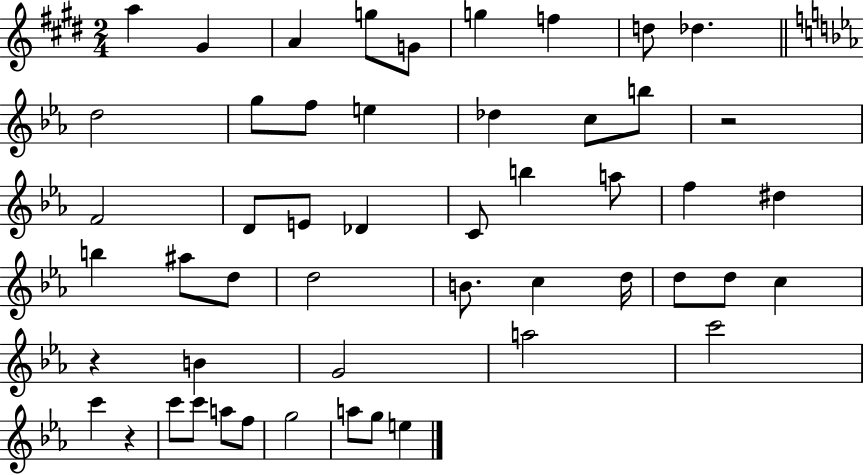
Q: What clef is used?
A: treble